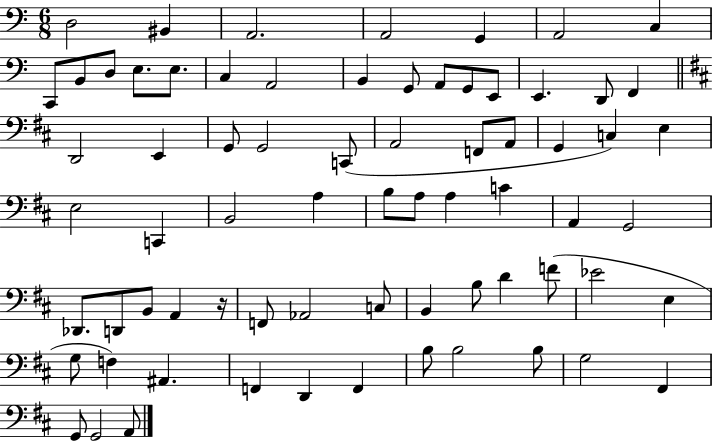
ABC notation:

X:1
T:
M:6/8
L:1/8
K:C clef=bass
D,4 ^B,,2 | A,,6 | A,,4 G,,2 | A,,4 C,2 |
C,, B,, D, E,3/2 E,3/2 | C,2 A,,4 | B,,2 G,, A,, G,, E,, | E,,3 D,, F,,2 ||
K:Bm clef=bass
D,,4 E,,2 | G,, G,,4 (=C,, | A,,4 =F,, A,, | G,,2 =C,2) E,2 |
E,4 =C,,2 | B,,4 A,2 | B, A, A,2 =C2 | A,,2 G,,4 |
_D,,3/2 =D,, B,, A,,2 z/2 | =F,, _A,,4 =C, | B,,2 B, D2 (=F | _E4 =E,2 |
G, =F,2) ^A,,3 | =F,,2 D,,2 =F,,2 | B, B,4 B, | G,4 F,,2 |
G,, G,,4 A,, |]